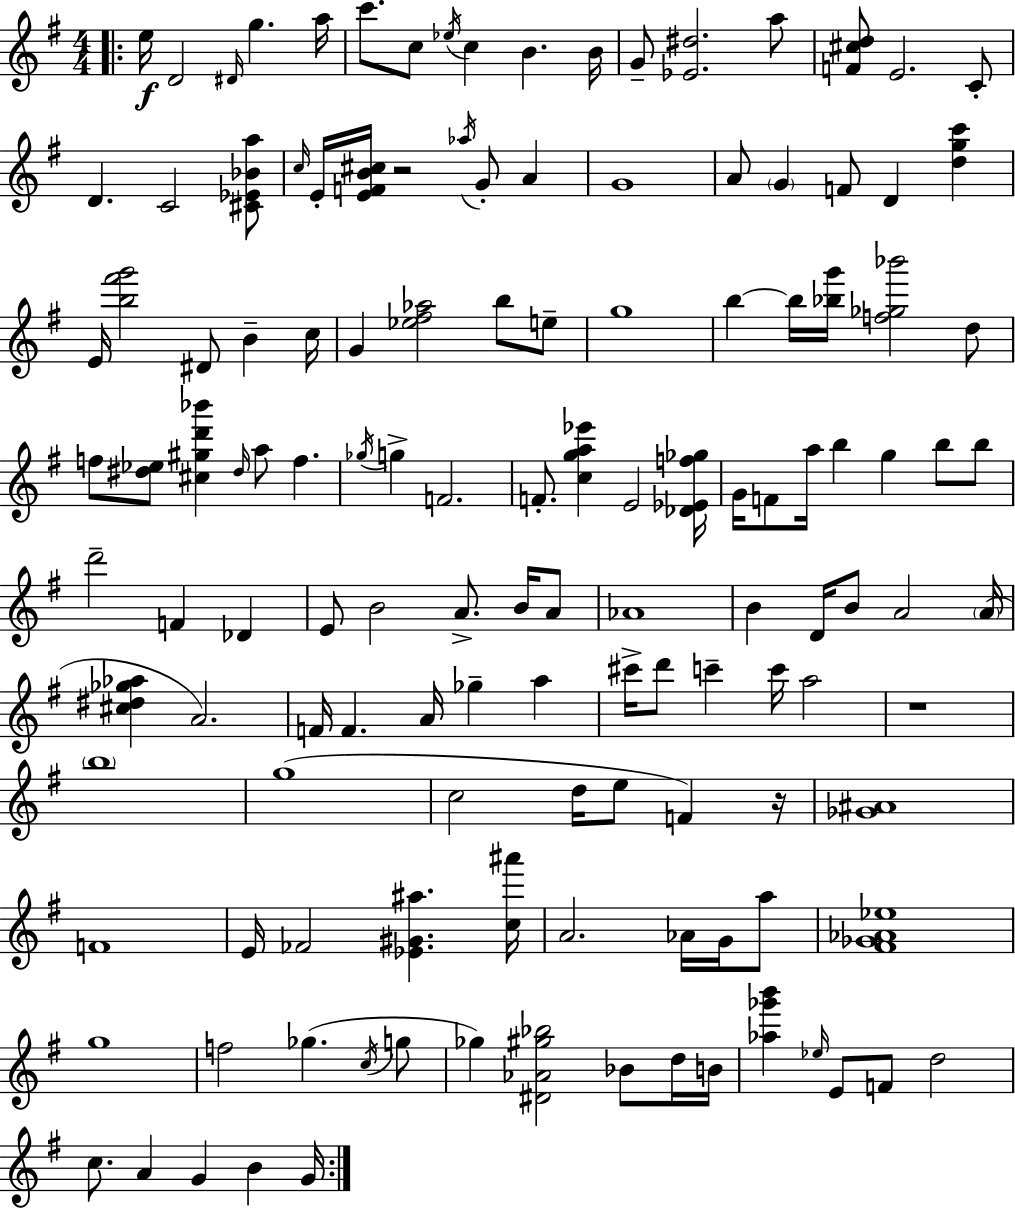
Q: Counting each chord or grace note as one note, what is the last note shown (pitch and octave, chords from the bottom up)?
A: G4